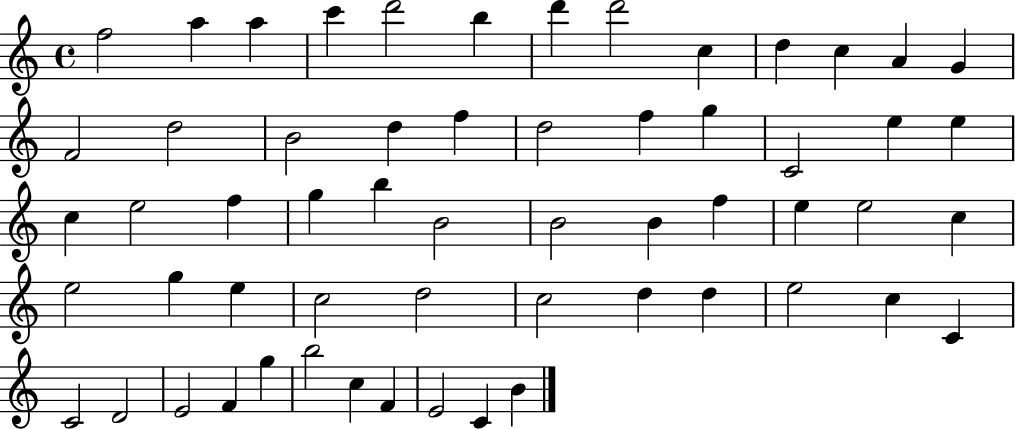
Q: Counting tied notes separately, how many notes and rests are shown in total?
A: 58